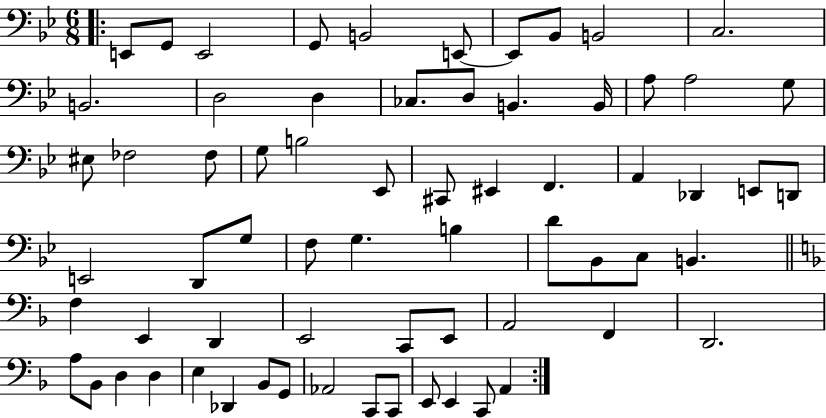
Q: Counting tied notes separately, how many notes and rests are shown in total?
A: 67